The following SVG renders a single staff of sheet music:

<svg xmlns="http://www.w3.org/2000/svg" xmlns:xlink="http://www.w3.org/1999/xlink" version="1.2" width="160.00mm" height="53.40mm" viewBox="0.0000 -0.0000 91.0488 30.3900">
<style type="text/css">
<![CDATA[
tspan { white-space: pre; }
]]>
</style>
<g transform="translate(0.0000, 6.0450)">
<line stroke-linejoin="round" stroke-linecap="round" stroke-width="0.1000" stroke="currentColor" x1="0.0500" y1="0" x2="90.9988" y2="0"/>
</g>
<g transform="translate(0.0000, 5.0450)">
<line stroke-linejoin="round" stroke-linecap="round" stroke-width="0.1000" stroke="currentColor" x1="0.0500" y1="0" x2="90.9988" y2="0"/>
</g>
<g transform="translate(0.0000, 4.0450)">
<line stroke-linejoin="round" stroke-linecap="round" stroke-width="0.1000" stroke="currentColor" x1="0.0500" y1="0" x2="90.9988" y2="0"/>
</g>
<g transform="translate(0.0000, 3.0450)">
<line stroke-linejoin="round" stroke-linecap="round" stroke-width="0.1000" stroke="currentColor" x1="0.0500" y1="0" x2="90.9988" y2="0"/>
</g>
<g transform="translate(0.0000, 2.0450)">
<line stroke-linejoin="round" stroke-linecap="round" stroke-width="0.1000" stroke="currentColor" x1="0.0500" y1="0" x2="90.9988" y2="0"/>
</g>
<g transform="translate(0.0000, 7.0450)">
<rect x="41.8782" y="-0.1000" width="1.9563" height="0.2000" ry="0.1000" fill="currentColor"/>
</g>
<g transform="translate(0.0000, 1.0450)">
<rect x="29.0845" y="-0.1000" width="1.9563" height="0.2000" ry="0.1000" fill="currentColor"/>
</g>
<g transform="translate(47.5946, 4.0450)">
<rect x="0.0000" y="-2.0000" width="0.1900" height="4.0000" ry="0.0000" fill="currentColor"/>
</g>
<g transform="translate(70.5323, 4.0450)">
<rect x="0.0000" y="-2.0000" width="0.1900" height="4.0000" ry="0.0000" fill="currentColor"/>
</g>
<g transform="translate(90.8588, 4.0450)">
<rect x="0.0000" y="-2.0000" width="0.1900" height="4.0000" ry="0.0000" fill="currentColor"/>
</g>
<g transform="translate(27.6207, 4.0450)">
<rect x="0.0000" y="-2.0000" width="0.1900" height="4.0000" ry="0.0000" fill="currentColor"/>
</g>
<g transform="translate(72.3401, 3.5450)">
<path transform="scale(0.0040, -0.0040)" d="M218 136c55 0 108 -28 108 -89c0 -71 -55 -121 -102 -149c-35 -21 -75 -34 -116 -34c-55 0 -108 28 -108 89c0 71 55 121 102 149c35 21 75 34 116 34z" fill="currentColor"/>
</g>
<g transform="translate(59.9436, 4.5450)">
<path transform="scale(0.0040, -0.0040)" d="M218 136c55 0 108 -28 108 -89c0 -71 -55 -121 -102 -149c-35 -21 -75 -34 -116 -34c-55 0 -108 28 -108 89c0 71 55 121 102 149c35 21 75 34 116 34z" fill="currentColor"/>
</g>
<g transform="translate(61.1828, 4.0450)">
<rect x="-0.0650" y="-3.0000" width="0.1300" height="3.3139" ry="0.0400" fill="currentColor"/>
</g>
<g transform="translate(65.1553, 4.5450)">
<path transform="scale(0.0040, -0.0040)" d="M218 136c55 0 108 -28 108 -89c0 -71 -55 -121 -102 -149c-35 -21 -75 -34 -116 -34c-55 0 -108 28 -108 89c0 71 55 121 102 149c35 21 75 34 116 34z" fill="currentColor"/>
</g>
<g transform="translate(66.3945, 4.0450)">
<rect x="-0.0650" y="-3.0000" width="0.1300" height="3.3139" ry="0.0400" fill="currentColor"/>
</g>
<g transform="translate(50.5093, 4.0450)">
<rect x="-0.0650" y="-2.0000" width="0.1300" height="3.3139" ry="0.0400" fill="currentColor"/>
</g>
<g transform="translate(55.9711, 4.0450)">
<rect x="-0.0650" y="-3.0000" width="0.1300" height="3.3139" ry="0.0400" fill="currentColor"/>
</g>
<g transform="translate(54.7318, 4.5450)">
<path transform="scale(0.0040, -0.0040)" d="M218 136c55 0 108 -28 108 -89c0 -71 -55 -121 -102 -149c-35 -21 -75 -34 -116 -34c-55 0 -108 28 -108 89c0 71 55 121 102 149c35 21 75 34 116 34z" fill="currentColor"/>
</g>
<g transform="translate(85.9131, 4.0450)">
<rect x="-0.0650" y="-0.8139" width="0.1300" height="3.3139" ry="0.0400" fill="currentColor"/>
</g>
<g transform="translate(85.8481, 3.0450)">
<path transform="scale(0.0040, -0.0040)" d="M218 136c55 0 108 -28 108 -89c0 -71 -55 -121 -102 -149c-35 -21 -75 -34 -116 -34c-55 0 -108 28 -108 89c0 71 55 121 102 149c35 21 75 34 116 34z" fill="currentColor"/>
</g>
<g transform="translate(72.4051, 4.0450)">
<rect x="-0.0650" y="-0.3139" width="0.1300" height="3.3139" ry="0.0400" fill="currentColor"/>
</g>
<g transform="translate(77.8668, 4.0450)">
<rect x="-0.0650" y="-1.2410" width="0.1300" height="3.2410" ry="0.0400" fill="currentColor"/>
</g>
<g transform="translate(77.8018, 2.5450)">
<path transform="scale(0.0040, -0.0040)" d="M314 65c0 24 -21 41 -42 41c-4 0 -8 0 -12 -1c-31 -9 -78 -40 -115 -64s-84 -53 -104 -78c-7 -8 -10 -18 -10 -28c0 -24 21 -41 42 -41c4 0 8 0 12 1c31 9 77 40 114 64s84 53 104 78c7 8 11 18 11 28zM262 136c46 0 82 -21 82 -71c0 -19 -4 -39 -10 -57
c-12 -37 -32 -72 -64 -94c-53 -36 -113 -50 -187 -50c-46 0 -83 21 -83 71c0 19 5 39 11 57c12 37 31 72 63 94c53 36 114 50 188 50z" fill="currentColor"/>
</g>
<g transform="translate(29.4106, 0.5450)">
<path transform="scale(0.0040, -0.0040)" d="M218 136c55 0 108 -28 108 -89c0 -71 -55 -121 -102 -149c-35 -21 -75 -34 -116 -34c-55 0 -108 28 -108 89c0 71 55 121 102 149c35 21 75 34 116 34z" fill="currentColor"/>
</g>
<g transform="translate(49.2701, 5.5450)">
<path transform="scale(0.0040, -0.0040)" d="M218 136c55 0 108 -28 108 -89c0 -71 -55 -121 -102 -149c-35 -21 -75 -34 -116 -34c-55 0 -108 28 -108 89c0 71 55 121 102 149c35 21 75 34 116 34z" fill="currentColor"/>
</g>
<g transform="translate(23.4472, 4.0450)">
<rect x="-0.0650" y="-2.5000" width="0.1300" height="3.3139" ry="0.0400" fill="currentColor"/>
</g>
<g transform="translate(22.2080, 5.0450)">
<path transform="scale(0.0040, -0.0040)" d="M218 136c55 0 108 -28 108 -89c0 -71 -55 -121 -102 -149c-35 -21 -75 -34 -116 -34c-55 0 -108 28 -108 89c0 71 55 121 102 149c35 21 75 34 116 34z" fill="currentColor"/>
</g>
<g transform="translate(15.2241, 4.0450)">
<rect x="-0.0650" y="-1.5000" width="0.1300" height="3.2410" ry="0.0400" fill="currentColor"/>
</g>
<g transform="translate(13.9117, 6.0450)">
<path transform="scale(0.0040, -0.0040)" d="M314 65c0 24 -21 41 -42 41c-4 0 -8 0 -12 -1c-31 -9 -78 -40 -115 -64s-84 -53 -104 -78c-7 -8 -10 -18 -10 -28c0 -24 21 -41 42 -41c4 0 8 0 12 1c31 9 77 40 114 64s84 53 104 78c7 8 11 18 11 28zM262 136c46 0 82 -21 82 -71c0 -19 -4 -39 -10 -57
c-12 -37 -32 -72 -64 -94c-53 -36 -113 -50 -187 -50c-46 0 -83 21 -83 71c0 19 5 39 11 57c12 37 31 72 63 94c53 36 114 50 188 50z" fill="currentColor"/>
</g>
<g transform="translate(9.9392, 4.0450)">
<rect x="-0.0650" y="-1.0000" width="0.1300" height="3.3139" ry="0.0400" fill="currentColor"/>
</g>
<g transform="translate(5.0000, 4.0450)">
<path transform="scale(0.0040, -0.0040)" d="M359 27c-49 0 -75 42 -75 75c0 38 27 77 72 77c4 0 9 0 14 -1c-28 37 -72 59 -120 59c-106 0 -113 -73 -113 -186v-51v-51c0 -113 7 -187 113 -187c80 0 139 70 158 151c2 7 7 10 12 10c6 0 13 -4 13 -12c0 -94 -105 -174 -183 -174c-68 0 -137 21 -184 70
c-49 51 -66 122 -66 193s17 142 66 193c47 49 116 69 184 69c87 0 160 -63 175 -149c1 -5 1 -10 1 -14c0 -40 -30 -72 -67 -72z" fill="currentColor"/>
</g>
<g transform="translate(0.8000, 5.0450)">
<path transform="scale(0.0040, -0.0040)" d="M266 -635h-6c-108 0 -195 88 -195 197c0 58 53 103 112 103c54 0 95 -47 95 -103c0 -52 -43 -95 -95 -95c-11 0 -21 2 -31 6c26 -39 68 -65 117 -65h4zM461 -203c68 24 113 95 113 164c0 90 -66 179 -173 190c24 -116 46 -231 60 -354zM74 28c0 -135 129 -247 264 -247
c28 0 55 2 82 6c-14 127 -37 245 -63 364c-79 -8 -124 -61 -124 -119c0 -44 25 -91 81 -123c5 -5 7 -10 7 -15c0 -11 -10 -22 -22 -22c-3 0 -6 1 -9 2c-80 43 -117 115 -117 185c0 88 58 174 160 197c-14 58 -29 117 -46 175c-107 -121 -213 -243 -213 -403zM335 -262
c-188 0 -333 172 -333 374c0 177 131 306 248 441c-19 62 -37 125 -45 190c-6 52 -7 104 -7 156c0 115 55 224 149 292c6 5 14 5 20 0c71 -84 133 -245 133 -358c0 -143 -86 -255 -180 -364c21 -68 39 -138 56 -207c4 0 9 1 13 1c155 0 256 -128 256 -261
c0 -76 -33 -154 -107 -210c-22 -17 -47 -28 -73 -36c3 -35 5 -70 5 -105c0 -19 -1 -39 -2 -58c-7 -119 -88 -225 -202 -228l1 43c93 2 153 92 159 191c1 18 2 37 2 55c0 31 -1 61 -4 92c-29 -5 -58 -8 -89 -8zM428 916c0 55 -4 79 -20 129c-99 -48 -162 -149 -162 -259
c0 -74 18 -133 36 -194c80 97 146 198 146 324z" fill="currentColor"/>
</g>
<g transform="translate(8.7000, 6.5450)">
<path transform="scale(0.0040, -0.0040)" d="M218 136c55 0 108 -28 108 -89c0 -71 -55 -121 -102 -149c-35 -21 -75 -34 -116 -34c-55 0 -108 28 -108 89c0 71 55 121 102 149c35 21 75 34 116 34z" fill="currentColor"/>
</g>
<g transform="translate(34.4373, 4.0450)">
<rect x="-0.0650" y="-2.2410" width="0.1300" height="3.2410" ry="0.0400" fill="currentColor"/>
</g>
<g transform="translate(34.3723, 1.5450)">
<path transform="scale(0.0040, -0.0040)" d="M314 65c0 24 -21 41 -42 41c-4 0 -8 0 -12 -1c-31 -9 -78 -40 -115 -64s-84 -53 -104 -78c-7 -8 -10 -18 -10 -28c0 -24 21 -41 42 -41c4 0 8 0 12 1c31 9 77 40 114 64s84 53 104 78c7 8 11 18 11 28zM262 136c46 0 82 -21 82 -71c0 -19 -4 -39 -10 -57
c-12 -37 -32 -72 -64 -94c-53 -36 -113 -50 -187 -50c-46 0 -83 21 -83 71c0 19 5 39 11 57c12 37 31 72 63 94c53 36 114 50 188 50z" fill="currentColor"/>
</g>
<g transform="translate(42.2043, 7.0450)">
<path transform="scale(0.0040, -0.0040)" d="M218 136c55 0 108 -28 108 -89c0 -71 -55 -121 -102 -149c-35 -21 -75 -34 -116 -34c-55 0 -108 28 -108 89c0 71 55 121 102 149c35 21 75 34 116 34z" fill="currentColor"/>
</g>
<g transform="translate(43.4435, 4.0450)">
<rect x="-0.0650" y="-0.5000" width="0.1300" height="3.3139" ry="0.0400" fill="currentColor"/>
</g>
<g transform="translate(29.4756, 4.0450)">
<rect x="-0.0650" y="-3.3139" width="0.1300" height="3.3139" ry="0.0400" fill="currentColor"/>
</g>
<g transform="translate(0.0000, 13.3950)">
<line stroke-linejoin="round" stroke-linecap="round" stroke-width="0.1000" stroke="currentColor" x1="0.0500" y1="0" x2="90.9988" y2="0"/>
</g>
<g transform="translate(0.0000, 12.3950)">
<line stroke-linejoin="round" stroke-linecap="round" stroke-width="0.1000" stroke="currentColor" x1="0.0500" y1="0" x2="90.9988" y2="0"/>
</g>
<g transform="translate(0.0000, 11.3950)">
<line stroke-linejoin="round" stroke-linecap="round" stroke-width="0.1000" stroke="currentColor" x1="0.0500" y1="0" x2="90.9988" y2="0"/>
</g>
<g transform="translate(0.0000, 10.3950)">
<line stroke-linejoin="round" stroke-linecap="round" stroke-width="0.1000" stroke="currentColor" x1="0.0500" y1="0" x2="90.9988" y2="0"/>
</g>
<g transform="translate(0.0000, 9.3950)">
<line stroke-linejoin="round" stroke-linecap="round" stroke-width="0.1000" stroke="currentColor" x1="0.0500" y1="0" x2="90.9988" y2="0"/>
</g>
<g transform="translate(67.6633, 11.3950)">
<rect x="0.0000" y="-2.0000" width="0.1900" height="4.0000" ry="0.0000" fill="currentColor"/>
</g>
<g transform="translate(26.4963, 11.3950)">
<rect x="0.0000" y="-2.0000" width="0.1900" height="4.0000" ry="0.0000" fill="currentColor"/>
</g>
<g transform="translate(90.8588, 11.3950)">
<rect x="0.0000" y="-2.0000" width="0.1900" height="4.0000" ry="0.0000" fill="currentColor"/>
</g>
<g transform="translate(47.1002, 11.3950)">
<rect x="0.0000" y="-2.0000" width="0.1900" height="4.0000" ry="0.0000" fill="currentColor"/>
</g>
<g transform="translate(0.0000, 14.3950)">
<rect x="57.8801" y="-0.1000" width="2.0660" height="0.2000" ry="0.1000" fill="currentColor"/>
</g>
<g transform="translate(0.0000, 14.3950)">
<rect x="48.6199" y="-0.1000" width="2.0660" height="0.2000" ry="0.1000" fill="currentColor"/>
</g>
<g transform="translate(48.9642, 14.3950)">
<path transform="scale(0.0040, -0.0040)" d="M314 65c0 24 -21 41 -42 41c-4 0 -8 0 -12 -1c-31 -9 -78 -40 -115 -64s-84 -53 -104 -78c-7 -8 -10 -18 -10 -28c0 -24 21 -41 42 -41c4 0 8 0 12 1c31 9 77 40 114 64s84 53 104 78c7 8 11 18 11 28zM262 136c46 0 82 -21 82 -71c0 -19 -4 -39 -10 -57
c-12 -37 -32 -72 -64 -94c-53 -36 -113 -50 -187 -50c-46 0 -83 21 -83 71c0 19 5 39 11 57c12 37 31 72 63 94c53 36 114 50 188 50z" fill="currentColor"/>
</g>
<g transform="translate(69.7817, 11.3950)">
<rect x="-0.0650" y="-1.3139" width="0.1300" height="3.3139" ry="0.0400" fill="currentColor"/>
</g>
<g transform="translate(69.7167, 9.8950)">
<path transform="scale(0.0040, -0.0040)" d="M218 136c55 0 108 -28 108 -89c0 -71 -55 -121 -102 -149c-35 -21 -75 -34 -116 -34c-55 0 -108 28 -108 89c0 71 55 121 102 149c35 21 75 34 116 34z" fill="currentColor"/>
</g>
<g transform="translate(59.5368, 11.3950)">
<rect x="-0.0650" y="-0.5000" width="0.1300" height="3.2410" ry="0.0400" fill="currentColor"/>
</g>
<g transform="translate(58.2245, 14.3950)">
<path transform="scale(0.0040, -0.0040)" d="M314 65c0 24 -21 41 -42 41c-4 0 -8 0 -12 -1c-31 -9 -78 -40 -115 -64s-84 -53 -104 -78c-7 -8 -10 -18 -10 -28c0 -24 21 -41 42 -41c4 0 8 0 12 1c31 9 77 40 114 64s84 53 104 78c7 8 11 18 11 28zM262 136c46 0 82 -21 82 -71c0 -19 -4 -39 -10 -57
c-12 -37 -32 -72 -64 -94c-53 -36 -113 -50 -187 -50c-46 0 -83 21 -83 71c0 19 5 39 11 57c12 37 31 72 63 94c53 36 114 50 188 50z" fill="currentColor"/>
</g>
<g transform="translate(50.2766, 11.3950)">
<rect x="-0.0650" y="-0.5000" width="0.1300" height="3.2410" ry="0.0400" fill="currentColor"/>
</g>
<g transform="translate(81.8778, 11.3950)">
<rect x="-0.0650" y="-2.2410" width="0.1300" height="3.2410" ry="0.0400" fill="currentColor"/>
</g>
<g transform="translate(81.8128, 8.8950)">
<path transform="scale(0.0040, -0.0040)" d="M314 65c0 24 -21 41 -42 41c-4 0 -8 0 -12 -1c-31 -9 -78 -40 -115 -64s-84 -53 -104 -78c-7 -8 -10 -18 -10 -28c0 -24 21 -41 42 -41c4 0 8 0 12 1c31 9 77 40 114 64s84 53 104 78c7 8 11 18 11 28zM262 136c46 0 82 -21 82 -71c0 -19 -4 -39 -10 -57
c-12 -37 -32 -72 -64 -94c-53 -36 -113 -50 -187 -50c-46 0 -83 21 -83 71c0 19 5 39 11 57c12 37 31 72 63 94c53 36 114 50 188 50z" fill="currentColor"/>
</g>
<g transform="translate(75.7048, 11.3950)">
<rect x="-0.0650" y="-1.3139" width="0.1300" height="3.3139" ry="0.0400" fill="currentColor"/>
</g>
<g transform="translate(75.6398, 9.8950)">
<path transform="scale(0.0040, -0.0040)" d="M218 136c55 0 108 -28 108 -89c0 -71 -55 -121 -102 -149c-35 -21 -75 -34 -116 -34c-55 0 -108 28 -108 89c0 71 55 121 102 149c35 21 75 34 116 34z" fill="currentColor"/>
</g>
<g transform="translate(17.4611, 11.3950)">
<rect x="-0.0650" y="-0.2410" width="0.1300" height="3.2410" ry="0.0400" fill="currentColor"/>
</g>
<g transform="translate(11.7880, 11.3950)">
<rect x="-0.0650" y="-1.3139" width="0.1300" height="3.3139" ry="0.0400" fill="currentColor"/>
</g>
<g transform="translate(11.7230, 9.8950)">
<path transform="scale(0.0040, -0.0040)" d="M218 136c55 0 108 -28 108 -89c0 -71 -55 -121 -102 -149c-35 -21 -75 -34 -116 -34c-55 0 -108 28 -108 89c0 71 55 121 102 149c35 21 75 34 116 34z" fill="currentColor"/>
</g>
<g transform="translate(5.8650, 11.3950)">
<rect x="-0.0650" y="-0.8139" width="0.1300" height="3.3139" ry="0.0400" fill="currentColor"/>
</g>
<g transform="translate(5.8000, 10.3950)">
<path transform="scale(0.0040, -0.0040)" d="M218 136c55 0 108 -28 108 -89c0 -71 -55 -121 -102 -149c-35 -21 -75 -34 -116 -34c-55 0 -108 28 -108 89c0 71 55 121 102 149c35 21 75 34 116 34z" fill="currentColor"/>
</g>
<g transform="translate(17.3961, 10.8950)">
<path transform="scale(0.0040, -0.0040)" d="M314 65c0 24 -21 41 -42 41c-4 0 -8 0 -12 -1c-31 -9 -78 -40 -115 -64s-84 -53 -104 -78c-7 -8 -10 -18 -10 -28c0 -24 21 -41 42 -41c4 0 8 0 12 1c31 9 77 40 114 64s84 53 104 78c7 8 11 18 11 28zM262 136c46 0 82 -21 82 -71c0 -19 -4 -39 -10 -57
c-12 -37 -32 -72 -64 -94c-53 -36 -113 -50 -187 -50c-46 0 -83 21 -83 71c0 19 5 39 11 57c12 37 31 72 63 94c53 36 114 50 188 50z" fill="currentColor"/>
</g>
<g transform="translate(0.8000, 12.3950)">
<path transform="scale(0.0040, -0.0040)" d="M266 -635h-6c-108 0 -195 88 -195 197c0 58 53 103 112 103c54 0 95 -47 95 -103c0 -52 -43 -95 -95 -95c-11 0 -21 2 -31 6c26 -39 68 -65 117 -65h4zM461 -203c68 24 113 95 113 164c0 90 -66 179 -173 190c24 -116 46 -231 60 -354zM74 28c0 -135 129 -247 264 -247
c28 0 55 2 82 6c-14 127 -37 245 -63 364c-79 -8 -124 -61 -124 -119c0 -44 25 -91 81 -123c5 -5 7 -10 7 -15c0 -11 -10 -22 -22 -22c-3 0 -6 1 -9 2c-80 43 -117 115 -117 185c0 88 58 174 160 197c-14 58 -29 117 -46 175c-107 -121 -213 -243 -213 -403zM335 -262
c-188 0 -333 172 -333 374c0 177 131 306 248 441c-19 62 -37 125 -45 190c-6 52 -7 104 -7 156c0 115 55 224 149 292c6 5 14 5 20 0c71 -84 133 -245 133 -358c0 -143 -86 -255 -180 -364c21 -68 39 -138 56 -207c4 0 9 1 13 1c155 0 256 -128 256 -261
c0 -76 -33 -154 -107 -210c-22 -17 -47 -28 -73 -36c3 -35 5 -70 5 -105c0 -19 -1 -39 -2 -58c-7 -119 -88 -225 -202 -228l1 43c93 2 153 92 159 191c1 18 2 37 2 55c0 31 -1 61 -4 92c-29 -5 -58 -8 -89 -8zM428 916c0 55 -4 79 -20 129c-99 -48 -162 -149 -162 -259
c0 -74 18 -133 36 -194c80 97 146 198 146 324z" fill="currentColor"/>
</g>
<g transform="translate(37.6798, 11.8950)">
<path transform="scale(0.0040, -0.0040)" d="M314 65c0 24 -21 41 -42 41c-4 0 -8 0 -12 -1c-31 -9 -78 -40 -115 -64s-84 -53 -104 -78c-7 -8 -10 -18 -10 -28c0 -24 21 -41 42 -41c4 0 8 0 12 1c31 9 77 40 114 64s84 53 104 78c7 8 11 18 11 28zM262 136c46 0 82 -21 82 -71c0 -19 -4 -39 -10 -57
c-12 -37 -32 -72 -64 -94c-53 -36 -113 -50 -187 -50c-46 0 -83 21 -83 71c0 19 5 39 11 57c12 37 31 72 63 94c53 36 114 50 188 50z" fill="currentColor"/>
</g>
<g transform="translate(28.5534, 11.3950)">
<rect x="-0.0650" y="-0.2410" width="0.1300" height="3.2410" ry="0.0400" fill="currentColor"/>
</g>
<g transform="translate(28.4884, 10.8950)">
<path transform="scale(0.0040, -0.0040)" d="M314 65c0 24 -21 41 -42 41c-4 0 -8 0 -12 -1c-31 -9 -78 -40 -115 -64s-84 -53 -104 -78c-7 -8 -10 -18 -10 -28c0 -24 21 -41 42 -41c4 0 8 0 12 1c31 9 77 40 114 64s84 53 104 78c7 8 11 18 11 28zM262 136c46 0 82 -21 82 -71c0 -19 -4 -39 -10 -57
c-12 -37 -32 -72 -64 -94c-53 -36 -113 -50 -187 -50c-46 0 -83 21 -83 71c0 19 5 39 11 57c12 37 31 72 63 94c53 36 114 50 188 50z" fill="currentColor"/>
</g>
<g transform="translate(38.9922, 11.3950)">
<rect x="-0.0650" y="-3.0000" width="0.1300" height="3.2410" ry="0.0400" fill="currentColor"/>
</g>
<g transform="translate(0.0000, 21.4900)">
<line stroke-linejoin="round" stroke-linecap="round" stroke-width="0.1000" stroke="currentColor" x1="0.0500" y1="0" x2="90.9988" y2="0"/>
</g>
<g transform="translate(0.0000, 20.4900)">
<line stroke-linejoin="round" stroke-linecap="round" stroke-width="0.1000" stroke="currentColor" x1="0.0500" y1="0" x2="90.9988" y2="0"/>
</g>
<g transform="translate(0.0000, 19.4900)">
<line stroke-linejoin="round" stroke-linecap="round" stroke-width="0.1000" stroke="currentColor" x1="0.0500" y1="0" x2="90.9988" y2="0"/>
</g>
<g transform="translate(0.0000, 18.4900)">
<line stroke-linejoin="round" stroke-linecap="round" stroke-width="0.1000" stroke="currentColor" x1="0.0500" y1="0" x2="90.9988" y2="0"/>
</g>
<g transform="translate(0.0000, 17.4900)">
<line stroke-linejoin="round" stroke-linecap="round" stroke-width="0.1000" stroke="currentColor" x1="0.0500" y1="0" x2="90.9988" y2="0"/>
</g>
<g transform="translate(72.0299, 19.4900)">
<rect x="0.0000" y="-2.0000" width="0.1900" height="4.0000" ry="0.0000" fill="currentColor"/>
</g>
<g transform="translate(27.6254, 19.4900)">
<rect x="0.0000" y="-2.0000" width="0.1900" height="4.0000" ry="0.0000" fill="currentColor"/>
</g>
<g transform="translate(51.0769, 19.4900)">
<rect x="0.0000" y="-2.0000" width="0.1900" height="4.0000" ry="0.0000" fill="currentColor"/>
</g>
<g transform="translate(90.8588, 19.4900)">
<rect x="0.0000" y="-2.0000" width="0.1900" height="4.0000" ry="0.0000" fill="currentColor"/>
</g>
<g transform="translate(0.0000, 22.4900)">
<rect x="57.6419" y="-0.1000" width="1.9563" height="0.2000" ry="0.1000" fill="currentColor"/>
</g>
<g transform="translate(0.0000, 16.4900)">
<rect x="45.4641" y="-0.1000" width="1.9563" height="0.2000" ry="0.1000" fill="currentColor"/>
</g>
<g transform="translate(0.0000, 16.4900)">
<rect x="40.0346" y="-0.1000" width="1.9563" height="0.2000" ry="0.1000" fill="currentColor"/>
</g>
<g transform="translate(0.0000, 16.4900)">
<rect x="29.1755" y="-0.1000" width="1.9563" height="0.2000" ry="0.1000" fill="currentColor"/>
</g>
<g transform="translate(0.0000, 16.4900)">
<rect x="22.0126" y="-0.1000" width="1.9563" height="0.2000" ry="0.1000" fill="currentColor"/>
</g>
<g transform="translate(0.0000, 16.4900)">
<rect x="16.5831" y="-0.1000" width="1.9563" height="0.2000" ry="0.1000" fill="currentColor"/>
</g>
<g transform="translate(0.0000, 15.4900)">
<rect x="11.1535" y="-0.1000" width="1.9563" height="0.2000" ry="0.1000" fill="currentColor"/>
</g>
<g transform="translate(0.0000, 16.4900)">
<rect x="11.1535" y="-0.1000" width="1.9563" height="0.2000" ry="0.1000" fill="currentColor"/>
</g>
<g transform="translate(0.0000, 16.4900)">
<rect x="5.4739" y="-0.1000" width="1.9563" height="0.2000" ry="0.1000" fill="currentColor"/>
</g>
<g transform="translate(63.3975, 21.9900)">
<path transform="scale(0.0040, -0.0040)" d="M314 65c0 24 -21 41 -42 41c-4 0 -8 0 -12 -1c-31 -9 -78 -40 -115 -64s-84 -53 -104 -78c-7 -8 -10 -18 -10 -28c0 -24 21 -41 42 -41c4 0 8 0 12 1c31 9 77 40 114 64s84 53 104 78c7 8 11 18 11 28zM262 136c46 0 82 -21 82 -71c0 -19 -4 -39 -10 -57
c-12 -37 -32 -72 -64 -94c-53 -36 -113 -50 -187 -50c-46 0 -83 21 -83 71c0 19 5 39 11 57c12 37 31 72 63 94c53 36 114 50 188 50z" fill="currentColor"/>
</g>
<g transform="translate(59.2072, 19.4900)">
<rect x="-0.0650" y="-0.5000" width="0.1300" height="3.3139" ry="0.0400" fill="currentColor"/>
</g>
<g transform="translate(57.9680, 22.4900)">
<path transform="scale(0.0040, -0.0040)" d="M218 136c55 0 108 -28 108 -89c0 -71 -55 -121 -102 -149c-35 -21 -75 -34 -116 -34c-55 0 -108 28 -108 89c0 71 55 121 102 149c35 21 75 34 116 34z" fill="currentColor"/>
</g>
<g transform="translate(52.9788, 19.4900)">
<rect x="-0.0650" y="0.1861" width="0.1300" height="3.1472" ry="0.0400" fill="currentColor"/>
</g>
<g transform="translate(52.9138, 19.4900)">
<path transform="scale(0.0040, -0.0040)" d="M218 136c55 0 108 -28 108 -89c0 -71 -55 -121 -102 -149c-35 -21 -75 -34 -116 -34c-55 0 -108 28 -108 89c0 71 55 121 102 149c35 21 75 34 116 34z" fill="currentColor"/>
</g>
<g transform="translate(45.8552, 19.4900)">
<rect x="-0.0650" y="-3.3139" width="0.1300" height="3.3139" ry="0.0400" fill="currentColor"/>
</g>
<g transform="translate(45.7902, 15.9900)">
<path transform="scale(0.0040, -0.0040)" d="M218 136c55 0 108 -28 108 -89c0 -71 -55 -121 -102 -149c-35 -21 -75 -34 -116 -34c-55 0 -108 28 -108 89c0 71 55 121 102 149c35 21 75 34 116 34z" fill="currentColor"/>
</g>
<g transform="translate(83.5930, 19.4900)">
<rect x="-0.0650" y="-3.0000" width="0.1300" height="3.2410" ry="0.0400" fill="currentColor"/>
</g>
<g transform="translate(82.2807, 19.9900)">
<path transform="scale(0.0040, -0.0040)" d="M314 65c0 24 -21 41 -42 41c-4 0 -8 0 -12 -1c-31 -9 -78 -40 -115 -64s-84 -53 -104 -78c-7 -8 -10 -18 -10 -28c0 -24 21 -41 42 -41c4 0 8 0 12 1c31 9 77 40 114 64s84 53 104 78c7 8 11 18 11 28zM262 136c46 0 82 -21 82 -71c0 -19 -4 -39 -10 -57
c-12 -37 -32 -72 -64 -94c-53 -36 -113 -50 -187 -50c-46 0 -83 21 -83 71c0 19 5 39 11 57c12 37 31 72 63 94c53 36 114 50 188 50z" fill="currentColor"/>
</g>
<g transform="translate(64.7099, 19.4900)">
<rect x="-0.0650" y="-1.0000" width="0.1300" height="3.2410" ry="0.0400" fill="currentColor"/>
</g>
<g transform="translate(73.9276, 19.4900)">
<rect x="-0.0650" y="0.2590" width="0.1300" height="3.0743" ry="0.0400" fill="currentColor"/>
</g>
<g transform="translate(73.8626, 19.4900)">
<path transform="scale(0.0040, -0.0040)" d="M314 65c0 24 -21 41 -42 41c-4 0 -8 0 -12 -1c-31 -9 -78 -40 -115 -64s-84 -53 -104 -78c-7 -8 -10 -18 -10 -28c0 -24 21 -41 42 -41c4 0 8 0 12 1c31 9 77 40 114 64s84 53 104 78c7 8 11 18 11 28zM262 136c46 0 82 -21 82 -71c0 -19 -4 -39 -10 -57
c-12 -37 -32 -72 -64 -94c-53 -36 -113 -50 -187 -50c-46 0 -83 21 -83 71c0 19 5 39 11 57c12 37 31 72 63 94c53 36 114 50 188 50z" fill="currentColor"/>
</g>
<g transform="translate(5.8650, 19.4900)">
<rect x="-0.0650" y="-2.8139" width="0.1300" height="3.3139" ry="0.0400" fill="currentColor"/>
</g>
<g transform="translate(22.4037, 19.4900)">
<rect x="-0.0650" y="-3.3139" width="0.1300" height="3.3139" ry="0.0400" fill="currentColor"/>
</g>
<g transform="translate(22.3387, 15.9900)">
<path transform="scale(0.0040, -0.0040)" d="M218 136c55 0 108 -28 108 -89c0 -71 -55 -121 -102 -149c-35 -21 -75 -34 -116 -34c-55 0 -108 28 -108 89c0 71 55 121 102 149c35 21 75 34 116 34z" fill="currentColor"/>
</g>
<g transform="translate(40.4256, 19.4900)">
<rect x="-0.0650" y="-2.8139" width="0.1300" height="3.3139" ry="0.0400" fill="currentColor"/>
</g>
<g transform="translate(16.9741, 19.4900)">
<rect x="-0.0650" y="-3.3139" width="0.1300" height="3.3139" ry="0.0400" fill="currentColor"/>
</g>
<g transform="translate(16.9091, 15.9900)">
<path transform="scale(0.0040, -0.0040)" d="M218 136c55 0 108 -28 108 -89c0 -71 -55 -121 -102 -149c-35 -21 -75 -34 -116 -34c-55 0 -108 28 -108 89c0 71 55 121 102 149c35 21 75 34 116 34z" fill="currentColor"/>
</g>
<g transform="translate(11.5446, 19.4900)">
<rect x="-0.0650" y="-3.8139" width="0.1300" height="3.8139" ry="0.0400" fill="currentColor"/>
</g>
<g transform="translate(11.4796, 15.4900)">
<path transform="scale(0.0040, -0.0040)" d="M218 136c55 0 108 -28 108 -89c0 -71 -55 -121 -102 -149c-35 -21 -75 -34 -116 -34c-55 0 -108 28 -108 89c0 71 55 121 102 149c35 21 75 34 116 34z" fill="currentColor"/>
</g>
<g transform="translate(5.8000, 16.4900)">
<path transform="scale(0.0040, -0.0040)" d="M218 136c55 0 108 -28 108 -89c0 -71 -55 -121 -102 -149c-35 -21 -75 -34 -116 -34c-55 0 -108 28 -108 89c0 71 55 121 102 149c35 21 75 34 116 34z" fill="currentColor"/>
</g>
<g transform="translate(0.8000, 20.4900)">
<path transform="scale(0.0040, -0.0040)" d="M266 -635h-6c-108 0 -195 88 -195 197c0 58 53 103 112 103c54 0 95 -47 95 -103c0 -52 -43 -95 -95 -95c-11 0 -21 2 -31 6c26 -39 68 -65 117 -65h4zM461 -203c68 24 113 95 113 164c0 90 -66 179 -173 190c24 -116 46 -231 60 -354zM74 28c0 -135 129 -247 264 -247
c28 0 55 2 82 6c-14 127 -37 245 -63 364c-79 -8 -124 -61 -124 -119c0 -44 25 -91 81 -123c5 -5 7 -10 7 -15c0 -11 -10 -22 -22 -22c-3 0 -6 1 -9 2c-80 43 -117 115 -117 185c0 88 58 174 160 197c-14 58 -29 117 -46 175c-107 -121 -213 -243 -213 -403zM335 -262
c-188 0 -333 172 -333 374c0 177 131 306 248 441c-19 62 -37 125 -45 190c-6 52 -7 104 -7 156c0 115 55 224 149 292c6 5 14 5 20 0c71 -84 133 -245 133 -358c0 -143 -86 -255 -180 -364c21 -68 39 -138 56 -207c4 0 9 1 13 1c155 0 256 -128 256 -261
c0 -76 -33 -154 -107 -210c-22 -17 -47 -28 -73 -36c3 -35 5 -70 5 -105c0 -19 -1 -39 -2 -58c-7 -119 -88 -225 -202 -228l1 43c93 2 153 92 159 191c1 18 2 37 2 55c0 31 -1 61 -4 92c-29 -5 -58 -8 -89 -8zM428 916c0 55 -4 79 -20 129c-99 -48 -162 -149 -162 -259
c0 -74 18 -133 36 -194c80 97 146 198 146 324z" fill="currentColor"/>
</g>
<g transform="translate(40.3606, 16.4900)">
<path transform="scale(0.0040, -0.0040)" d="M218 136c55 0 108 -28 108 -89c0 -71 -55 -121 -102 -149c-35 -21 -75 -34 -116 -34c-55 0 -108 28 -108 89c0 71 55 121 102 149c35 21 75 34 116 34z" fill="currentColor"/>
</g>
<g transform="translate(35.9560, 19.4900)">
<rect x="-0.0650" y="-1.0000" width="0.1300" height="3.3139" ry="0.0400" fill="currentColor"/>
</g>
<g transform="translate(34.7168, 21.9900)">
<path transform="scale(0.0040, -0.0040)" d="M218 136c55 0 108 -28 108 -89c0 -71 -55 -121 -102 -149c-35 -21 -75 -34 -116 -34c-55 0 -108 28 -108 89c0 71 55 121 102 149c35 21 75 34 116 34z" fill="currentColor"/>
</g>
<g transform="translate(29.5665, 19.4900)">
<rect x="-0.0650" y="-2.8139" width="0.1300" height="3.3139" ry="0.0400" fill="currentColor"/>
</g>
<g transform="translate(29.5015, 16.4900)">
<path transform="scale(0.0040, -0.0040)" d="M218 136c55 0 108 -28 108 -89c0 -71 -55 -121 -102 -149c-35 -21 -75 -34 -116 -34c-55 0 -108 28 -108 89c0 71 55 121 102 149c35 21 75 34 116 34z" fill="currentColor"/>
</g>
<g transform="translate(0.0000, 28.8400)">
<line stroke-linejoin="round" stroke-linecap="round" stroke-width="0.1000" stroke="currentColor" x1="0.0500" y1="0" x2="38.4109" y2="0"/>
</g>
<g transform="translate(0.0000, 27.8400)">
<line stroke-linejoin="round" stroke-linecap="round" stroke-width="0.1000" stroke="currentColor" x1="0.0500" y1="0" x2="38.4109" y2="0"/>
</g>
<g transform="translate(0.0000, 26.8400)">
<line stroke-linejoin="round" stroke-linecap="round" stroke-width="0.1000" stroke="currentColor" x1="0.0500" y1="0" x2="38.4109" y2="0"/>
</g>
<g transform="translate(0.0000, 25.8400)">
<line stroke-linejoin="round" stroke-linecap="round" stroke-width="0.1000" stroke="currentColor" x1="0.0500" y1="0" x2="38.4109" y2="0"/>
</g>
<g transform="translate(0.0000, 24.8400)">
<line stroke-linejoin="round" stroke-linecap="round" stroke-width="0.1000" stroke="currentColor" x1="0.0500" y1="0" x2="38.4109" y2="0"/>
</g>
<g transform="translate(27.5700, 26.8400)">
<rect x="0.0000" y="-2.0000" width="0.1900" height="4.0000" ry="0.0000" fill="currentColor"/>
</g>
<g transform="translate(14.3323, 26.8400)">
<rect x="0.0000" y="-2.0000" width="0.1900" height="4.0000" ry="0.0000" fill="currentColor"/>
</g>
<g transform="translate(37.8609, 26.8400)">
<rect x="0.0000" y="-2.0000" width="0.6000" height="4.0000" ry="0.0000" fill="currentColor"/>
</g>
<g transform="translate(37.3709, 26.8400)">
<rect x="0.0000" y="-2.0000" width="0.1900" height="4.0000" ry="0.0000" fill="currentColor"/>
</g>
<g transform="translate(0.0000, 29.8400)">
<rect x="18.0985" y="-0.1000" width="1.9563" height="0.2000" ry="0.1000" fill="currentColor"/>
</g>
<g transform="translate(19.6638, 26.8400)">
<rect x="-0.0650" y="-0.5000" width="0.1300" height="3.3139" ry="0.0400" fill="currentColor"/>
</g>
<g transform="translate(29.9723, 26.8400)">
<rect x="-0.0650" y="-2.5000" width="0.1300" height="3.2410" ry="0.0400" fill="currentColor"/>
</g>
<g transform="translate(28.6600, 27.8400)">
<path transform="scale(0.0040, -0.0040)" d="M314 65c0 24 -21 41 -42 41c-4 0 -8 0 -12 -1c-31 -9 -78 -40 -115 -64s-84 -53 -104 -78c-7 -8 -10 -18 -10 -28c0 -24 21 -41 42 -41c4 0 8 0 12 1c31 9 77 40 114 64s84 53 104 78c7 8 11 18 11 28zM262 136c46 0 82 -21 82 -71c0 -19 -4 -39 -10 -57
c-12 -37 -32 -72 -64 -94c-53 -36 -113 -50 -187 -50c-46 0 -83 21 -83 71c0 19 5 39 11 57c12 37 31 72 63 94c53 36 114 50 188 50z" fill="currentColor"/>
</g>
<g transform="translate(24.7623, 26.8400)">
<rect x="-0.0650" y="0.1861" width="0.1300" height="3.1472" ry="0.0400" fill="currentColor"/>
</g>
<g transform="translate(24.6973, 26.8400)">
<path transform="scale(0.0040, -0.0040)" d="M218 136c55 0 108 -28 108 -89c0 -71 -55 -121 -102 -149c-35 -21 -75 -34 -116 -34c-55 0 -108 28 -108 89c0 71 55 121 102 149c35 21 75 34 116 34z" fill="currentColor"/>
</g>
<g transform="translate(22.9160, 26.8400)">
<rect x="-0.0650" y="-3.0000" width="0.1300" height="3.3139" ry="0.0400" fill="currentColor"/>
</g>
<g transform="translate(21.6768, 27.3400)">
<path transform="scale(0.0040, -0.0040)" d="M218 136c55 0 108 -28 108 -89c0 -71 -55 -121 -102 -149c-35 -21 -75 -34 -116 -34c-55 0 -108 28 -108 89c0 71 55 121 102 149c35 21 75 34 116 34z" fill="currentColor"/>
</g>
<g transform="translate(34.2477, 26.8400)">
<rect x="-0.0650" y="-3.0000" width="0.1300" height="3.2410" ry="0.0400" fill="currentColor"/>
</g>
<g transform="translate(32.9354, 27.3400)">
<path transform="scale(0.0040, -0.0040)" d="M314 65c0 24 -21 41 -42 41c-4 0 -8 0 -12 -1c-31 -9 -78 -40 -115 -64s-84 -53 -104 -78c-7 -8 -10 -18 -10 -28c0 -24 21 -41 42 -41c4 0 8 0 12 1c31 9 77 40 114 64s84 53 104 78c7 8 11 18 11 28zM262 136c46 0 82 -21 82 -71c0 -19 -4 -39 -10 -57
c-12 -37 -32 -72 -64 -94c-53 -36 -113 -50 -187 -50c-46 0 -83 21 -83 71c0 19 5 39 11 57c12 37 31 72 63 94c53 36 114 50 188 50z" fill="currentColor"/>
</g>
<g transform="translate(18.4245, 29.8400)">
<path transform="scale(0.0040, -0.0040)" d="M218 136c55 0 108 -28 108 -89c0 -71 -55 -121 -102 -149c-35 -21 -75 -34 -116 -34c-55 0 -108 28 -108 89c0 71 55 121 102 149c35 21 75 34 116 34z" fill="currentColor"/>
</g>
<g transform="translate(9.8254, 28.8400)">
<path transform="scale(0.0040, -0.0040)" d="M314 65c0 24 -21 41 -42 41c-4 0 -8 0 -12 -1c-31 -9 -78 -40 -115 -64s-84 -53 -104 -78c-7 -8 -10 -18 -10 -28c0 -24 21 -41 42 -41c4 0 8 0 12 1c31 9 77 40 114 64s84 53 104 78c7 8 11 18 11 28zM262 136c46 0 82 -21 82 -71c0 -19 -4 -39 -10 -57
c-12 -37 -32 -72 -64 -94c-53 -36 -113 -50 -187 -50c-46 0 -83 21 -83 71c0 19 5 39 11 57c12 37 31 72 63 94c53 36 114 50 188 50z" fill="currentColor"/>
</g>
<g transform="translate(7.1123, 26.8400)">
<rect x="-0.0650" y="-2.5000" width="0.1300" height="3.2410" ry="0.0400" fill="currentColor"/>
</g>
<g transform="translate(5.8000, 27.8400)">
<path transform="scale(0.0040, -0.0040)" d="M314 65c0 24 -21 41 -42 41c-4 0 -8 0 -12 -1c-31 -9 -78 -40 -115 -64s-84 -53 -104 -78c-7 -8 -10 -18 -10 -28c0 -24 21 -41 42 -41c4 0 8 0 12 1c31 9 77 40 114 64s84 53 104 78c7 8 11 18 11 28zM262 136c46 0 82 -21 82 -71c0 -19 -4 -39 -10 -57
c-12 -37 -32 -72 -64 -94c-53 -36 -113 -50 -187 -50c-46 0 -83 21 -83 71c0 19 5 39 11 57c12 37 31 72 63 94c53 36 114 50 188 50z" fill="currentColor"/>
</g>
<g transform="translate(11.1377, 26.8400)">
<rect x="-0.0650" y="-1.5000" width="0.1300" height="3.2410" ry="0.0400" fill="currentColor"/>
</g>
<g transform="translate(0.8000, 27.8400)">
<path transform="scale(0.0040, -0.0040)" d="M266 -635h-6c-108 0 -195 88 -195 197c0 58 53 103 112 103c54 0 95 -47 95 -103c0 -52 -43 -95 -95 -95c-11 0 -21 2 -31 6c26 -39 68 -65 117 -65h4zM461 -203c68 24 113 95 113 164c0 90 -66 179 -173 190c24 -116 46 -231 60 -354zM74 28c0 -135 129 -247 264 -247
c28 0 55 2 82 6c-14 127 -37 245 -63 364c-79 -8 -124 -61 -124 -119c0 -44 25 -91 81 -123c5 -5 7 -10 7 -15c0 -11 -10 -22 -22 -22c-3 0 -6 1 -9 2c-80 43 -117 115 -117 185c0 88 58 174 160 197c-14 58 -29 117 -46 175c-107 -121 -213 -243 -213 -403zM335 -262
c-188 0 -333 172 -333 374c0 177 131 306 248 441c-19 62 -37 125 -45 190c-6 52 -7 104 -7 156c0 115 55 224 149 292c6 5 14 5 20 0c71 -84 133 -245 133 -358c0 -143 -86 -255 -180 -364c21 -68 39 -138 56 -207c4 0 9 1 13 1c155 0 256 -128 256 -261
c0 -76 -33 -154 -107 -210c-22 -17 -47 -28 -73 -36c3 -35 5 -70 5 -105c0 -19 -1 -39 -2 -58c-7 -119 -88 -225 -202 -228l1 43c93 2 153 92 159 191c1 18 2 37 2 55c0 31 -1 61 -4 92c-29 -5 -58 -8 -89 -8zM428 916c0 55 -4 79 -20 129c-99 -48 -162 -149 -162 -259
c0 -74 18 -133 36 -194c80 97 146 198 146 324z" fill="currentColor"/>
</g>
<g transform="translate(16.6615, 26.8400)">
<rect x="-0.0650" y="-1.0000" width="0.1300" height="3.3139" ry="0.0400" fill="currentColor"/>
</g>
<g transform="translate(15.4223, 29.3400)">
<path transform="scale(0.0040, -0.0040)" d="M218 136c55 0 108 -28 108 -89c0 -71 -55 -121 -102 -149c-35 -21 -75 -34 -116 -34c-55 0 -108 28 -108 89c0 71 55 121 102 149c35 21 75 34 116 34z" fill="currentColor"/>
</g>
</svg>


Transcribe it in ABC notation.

X:1
T:
M:C
L:1/8
K:C
D2 E4 G2 | b2 g4 C2 | F2 A2 A2 A2 | c2 e4 d2 |
d2 e2 c4 | c4 A4 | C4 C4 | e2 e2 g4 |
a2 c'2 b2 b2 | a2 D2 a2 b2 | B2 C2 D4 | B4 A4 |
G4 E4 | D2 C2 A2 B2 | G4 A4 |]